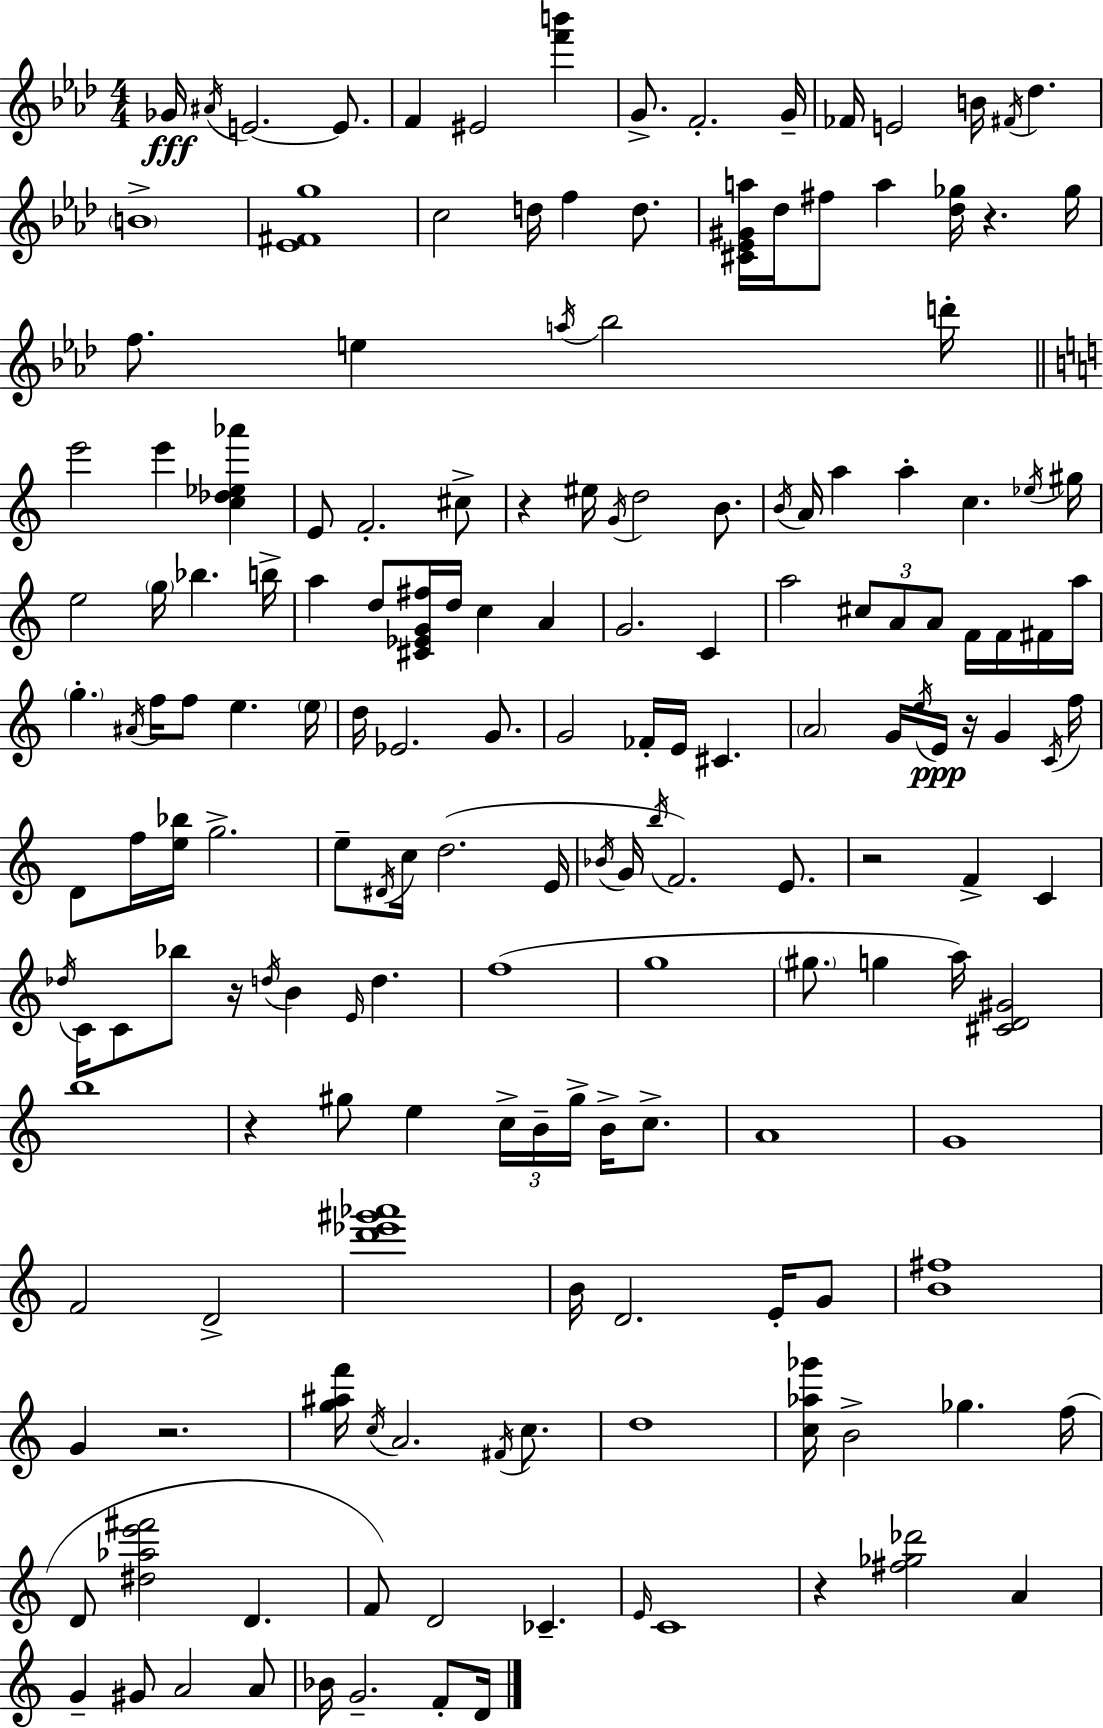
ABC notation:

X:1
T:
M:4/4
L:1/8
K:Ab
!fff!_G/2 {/^A/2} =E6- =E3/2 | F2 ^E4 [f'=b']2 | !accent!G3/2 .F6 !tenuto!G/2 | _F/2 =E4 =B/2 {/^F/2} d3 |
!accent!=B8 | [E^Fg]8 | c4 =d/2 f2 =d3/2 | [^CE^G=a]/2 d/2 ^f =a2 [d_g]/2 z3 _g/2 |
f3/2 =e2 {/=a/2} b4 .=d'/2 ||
K:Am
e'4 e'2 [c_d_e_a']2 | E .F6 !accent!^c | z2 ^e/2 {/G/2} d4 B3/2 | {/B/2} A/2 a2 .a2 c3 {/_e/2} ^g/2 |
e4 g/2 _b3 !accent!=b/2 | a2 d [^C_EG^f]/2 d/2 =c2 A2 | G6 C2 | a4 (3^c A A F/2 F/2 ^F/2 a/2 |
.g3 {/^A/2} f/2 f e3 e/2 | d/2 _E6 G3/2 | G4 ._F/2 E/2 ^C3 | A4 G/2 {/e/2} !ppp!E/2 z/2 G2 {/C/2} f/2 |
D f/2 [e_b]/2 !accent!g6 | !tenuto!e {/^D/2} c/2 (=d6 E/2 | {/_B/2} G/2 {/=b/2} F6) E3/2 | z4 !accent!F2 C2 |
{/_d/2} C/2 C _b z/2 {/=d/2} =B2 {E/2} =d3 | (f8 | g8 | ^g3/2 =g2 a/2) [^CD^G]4 |
b8 | z2 ^g e2 (3!accent!c/2 !tenuto!B/2 !accent!^g/2 !accent!B/2 !accent!c3/2 | A8 | G8 |
F4 !accent!D4 | [d'_e'^g'_a']8 | B/2 D6 .E/2 G | [B^f]8 |
G2 z6 | [g^af']/2 {/c/2} =A6 {/^F/2} c3/2 | d8 | [c_a_g']/2 !accent!B4 _g3 (f/2 |
D [^d_ae'^f']4 =D3 | F) D4 !tenuto!_C3 | {E/2} C8 | z2 [^f_g_d']4 A2 |
!tenuto!G2 ^G A4 A | _B/2 !tenuto!G6 .F D/2 |]